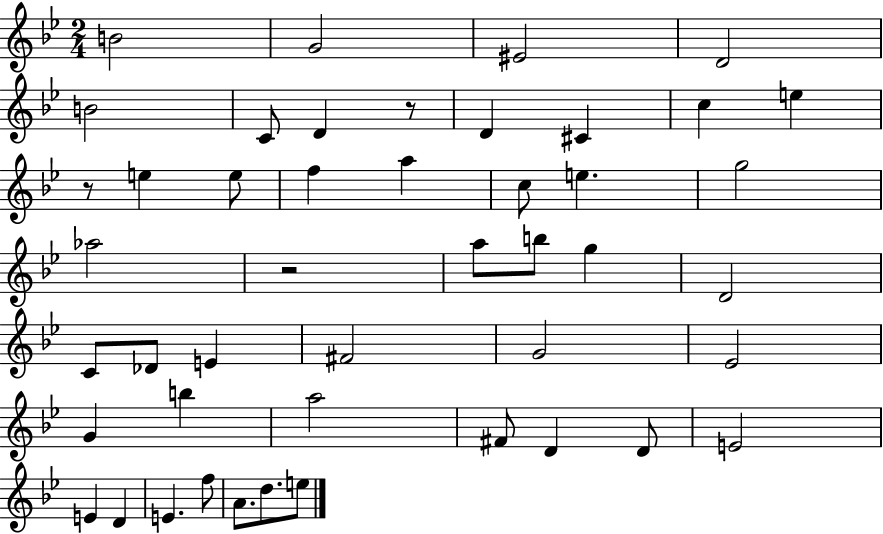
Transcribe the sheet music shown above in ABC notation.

X:1
T:
M:2/4
L:1/8
K:Bb
=B4 | G4 | ^E4 | D4 |
=B4 | C D2 z | D2 ^C2 | c2 =e2 |
z =e2 =e | f2 a2 | c =e3 | g4 |
_a4 | z4 | a =b g2 | D4 |
C _D =E2 | ^F4 | G4 | E4 |
G2 =b2 | a4 | ^F D2 D | =E4 |
=E2 D2 | =E3 f | A3/2 d3/2 =e |]